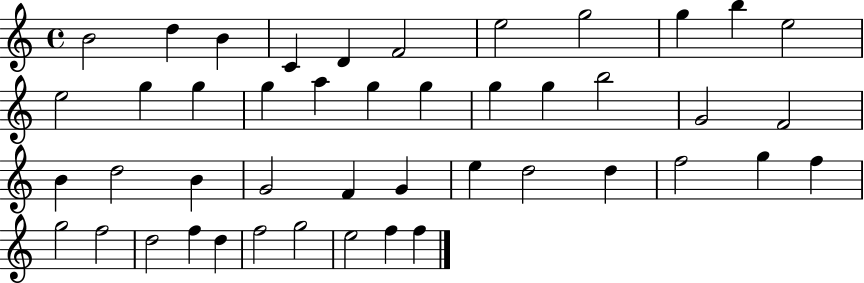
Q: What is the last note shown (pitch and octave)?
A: F5